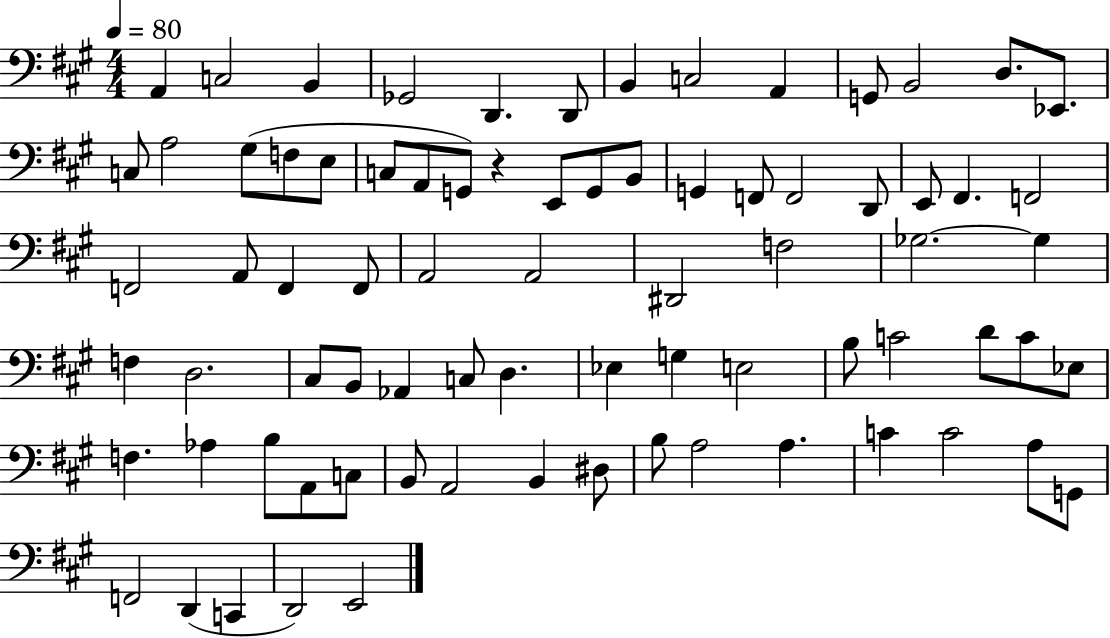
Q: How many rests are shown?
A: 1